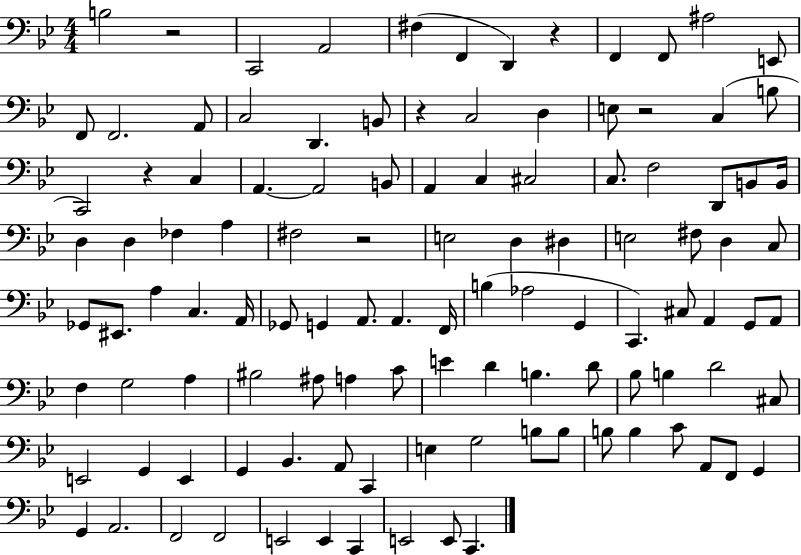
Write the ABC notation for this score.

X:1
T:
M:4/4
L:1/8
K:Bb clef=bass
=B,4 z4 | C,,4 A,,4 | (^F,2 =F,,2 D,,2) z2 | F,,2 F,, ^A,4 =E,, |
F,, F,,6 A,, | C,4 D,,3 =B,, | z2 C,4 D,2 | =E, z4 (C,2 =B, |
C,,4) z2 C,2 | A,,3- A,,4 =B,, | A,,2 C,2 ^C,4 | C,3/2 F,4 D,, =B,, =B,,/2 |
D,2 D,2 _F,2 A,2 | ^F,4 z4 | =E,4 D,2 ^D,2 | =E,4 ^F, D,2 C, |
_G,, ^E,,3/2 A,2 C,3 A,,/2 | _G,, =G,,2 A,,3/2 A,,3 F,,/2 | (=B,2 _A,4 G,,2 | C,,3) ^C, A,,2 G,, A,, |
F,2 G,4 A,2 | ^B,4 ^A, =A,2 C | =E2 D2 =B,3 D | B, =B,2 D4 ^C, |
=E,,4 G,,2 =E,,2 | G,,2 B,,3 A,, C,,2 | =E,2 G,4 =B, =B, | =B, =B,2 C A,, F,, G,,2 |
G,,2 A,,6 | F,,4 F,,4 | =E,,4 =E,,2 C,,2 | =E,,4 =E,, C,,3 |]